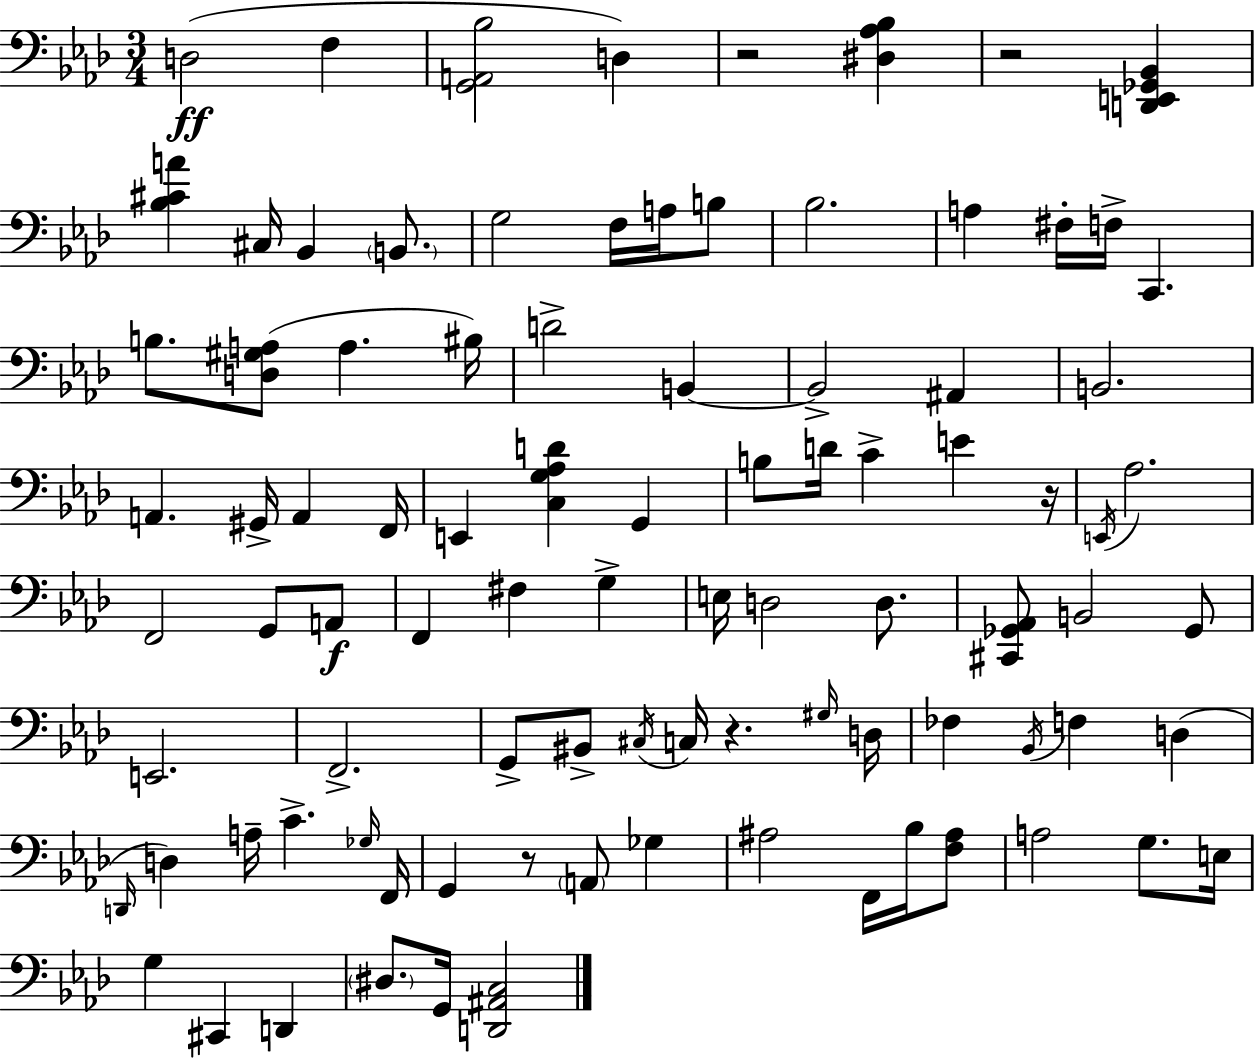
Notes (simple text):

D3/h F3/q [G2,A2,Bb3]/h D3/q R/h [D#3,Ab3,Bb3]/q R/h [D2,E2,Gb2,Bb2]/q [Bb3,C#4,A4]/q C#3/s Bb2/q B2/e. G3/h F3/s A3/s B3/e Bb3/h. A3/q F#3/s F3/s C2/q. B3/e. [D3,G#3,A3]/e A3/q. B#3/s D4/h B2/q B2/h A#2/q B2/h. A2/q. G#2/s A2/q F2/s E2/q [C3,G3,Ab3,D4]/q G2/q B3/e D4/s C4/q E4/q R/s {E2/s} Ab3/h. F2/h G2/e A2/e F2/q F#3/q G3/q E3/s D3/h D3/e. [C#2,Gb2,Ab2]/e B2/h Gb2/e E2/h. F2/h. G2/e B#2/e {C#3/s} C3/s R/q. {G#3/s} D3/s Fb3/q {Bb2/s} F3/q D3/q {D2/s} D3/q A3/s C4/q. {Gb3/s} F2/s G2/q R/e A2/e Gb3/q A#3/h F2/s Bb3/s [F3,A#3]/e A3/h G3/e. E3/s G3/q C#2/q D2/q D#3/e. G2/s [D2,A#2,C3]/h